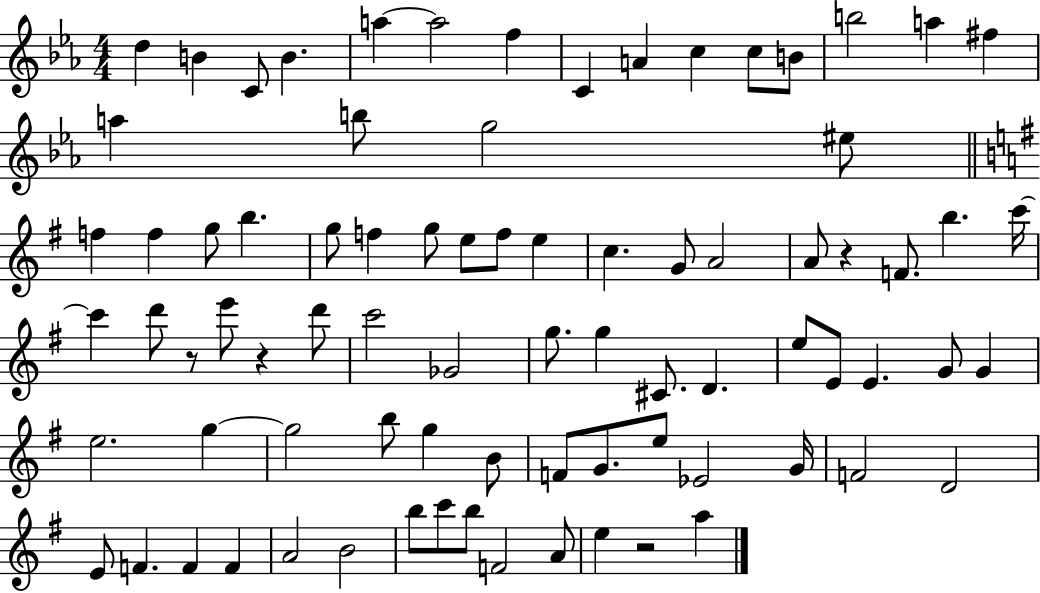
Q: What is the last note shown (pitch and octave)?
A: A5